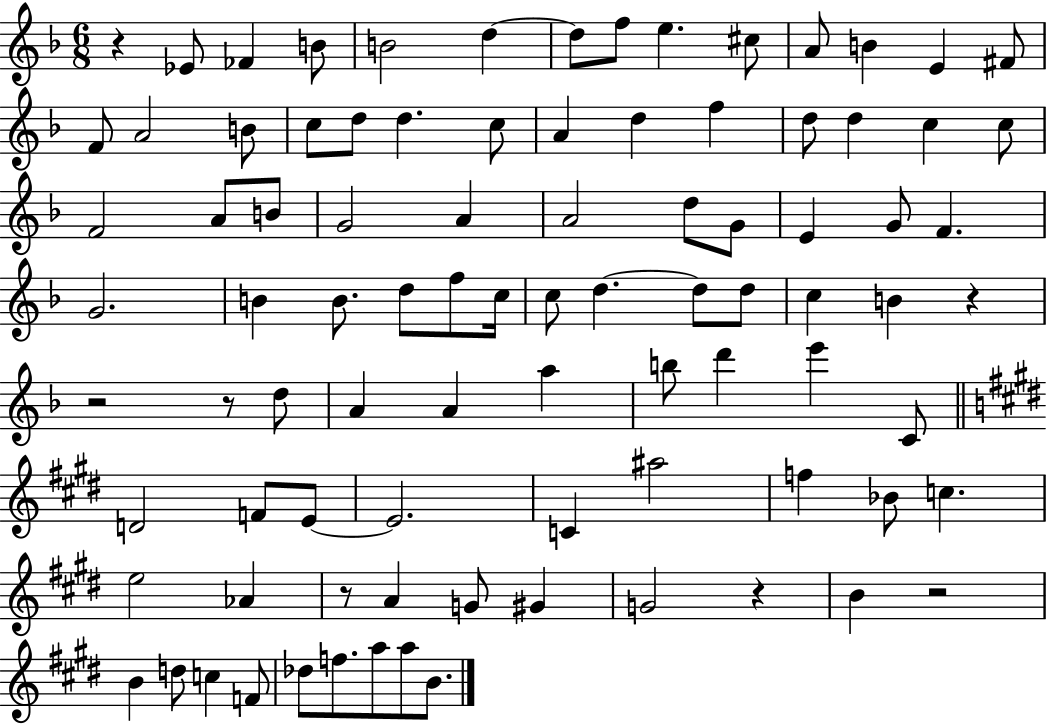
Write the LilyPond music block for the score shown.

{
  \clef treble
  \numericTimeSignature
  \time 6/8
  \key f \major
  r4 ees'8 fes'4 b'8 | b'2 d''4~ | d''8 f''8 e''4. cis''8 | a'8 b'4 e'4 fis'8 | \break f'8 a'2 b'8 | c''8 d''8 d''4. c''8 | a'4 d''4 f''4 | d''8 d''4 c''4 c''8 | \break f'2 a'8 b'8 | g'2 a'4 | a'2 d''8 g'8 | e'4 g'8 f'4. | \break g'2. | b'4 b'8. d''8 f''8 c''16 | c''8 d''4.~ d''8 d''8 | c''4 b'4 r4 | \break r2 r8 d''8 | a'4 a'4 a''4 | b''8 d'''4 e'''4 c'8 | \bar "||" \break \key e \major d'2 f'8 e'8~ | e'2. | c'4 ais''2 | f''4 bes'8 c''4. | \break e''2 aes'4 | r8 a'4 g'8 gis'4 | g'2 r4 | b'4 r2 | \break b'4 d''8 c''4 f'8 | des''8 f''8. a''8 a''8 b'8. | \bar "|."
}